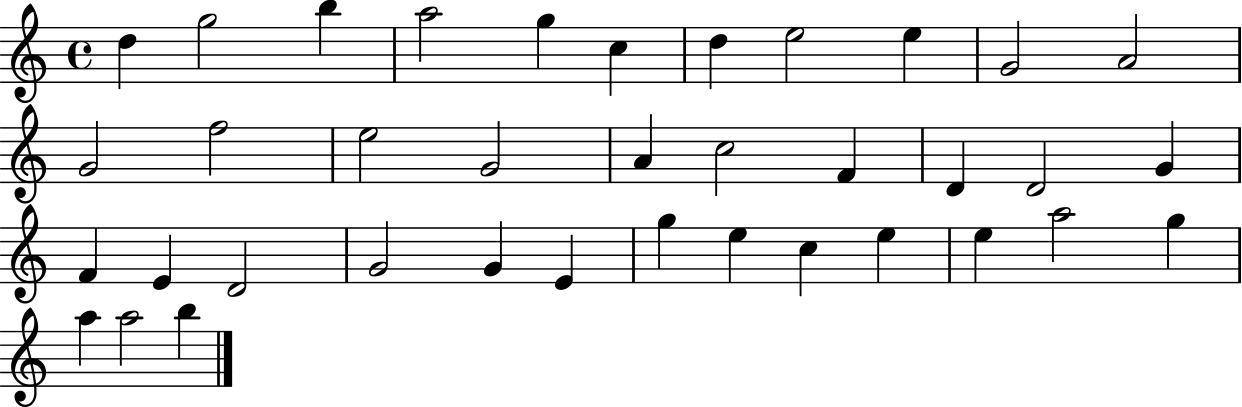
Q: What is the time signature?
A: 4/4